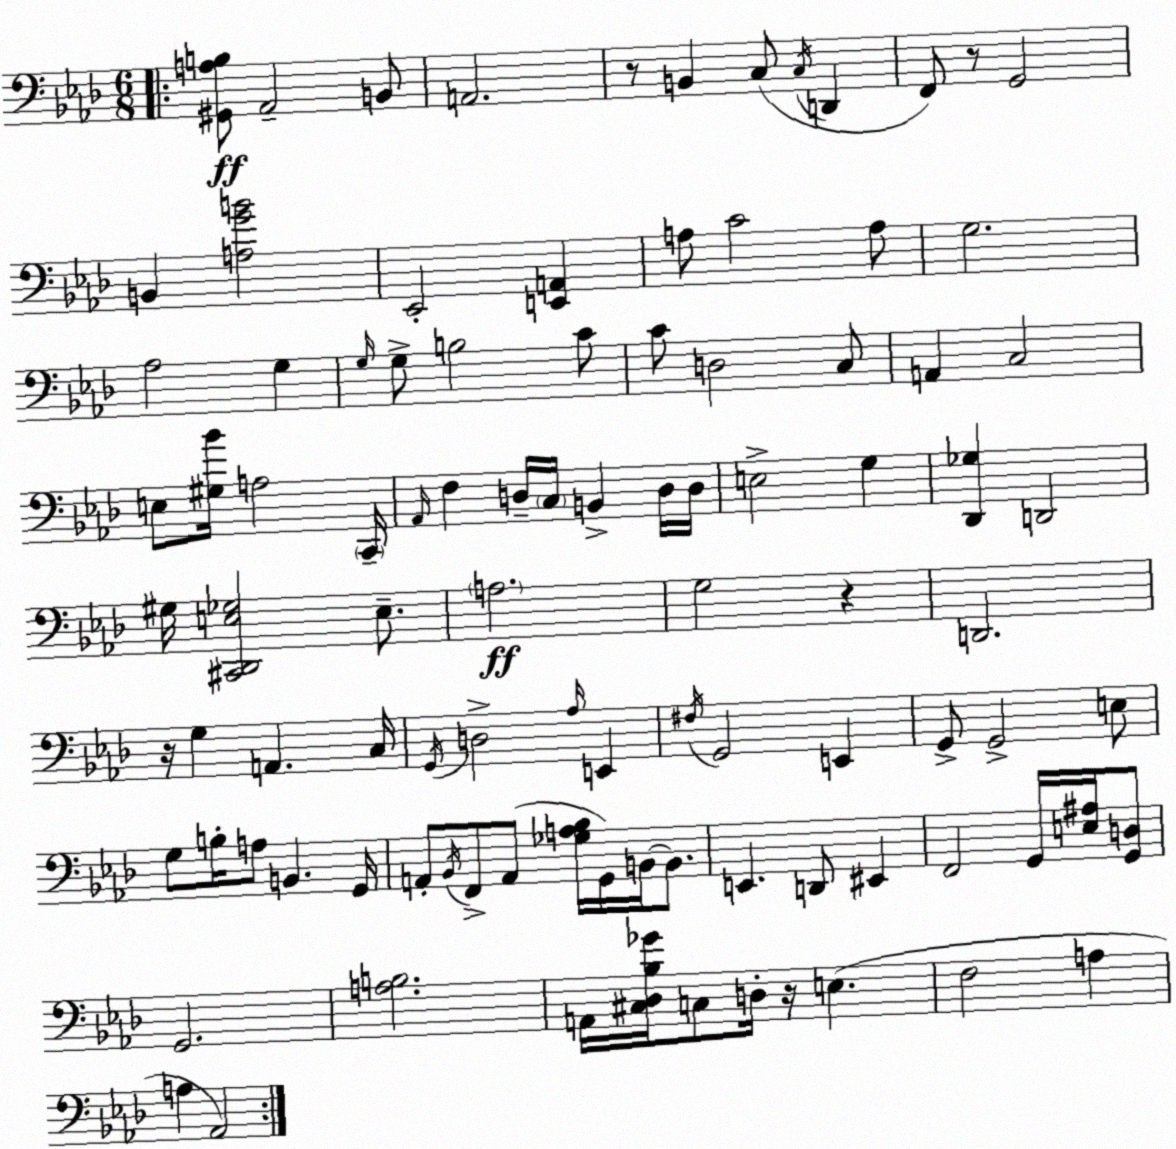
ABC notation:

X:1
T:
M:6/8
L:1/8
K:Fm clef=bass
|: !ff![^G,,=A,=B,] !tenuto!_A,,4 =B,, | =A,,6 | z =B,,2 (C, {/C,/2} =D,,2 | F,,) z G,,4 |
=B,,2 [=A,G=B]4 | .E,,4 [=E,,=A,,]2 | =A, C4 =A, | G,6 |
A,4 G,2 | {G,/2} !accent!G, =B,4 C | C =D,4 C, | =A,,2 C,4 |
=E, [^G,B]/2 =A,4 !tenuto!C,,/2 | {A,,/2} F,2 !tenuto!=D,/2 C,/2 !accent!=B,,2 =D,/2 =D,/2 | !accent!=E,4 G,2 | [D,,_G,]2 =D,,4 |
^G,/2 [^C,,D,,=E,_G,]4 !tenuto!=E,3/2 | !ff!=A,6 | G,4 z2 | =D,,6 |
z/2 G,2 =A,,3 C,/2 | {/G,,/2} !accent!=D,4 {A,/2} =E,,2 | {/^F,/2} G,,4 =E,,2 | !accent!G,, !accent!G,,4 =E, |
G, .=B,/2 =A, =B,,3 G,,/2 | .=A,, {/B,,/2} !accent!F,, (=A,, [_G,=A,B,]/2 =G,,/2) =B,,/2- =B,,3/2 | =E,,3 =D,, ^E,,2 | F,,4 G,,/2 [=E,^A,]/2 [G,,=D,] |
G,,6 | [=A,=B,]6 | =A,,/2 [^C,D,B,_G]/2 =C, .=D,/2 z/2 (=E,3 | F,4 =A,2 |
=A,2 _A,,4) :|